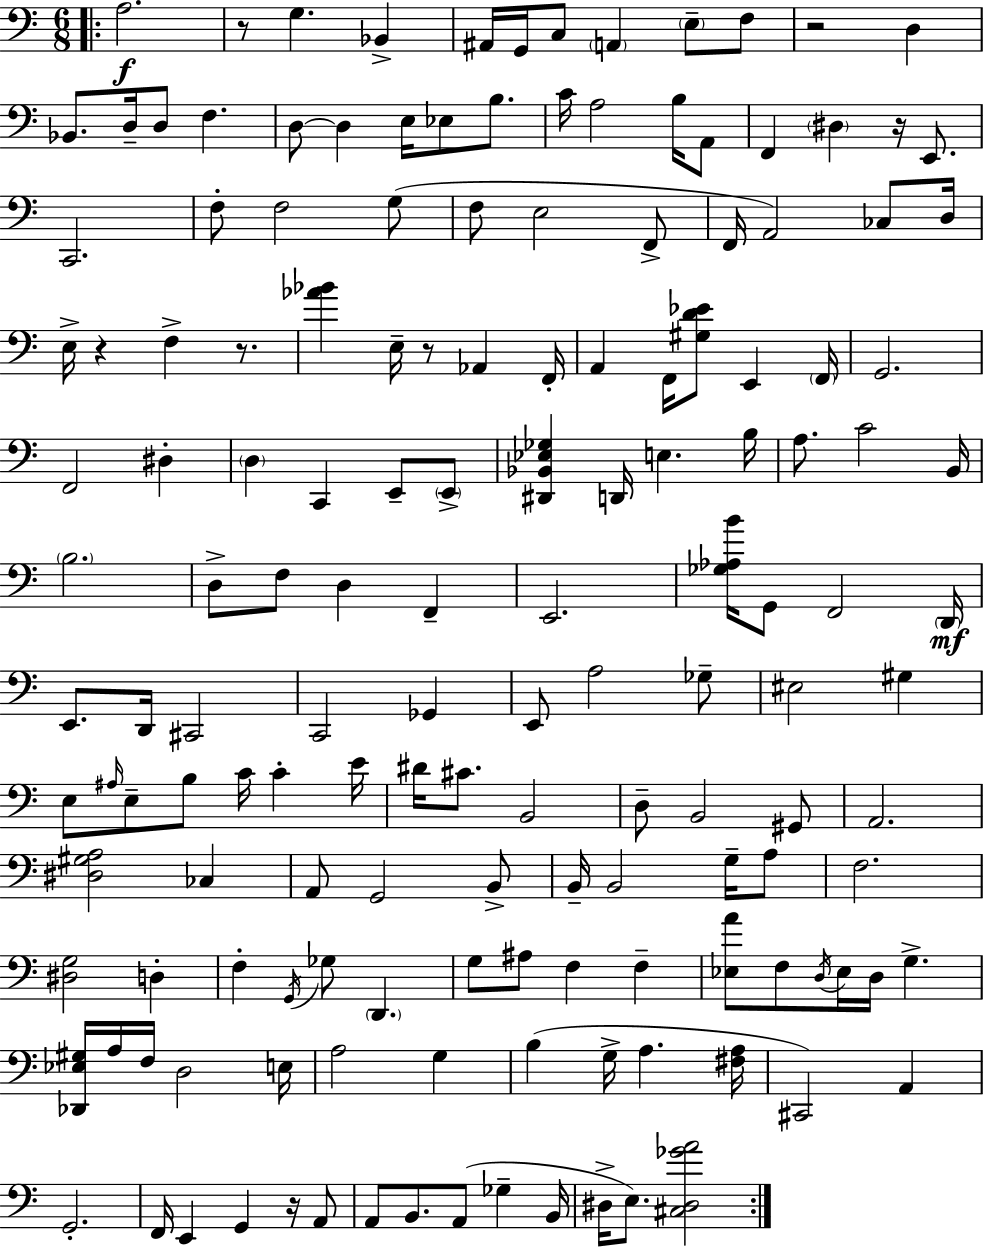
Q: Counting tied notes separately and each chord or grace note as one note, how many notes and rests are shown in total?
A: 155